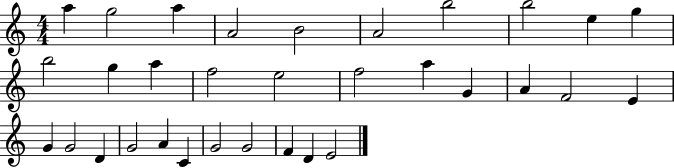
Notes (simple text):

A5/q G5/h A5/q A4/h B4/h A4/h B5/h B5/h E5/q G5/q B5/h G5/q A5/q F5/h E5/h F5/h A5/q G4/q A4/q F4/h E4/q G4/q G4/h D4/q G4/h A4/q C4/q G4/h G4/h F4/q D4/q E4/h